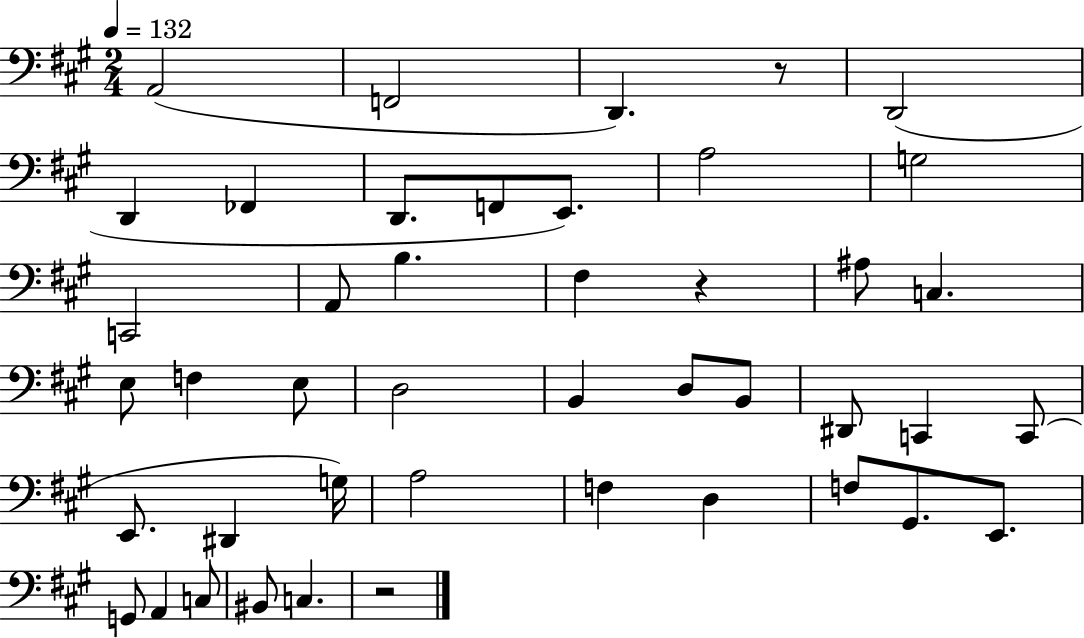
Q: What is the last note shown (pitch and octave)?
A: C3